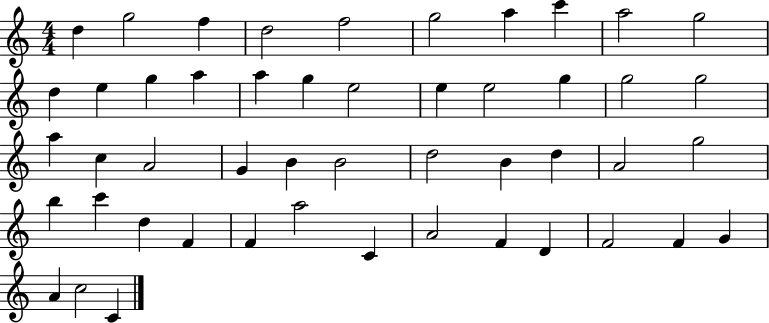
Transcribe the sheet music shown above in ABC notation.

X:1
T:
M:4/4
L:1/8
K:C
d2 g4 f2 | d4 f4 | g4 a2 c'2 | a4 g4 |
d2 e2 g2 a2 | a2 g2 e4 | e2 e4 g2 | g4 g4 |
a2 c2 A4 | G2 B2 B4 | d4 B2 d2 | A4 g4 |
b2 c'2 d2 F2 | F2 a4 C2 | A4 F2 D2 | F4 F2 G2 |
A2 c4 C2 |]